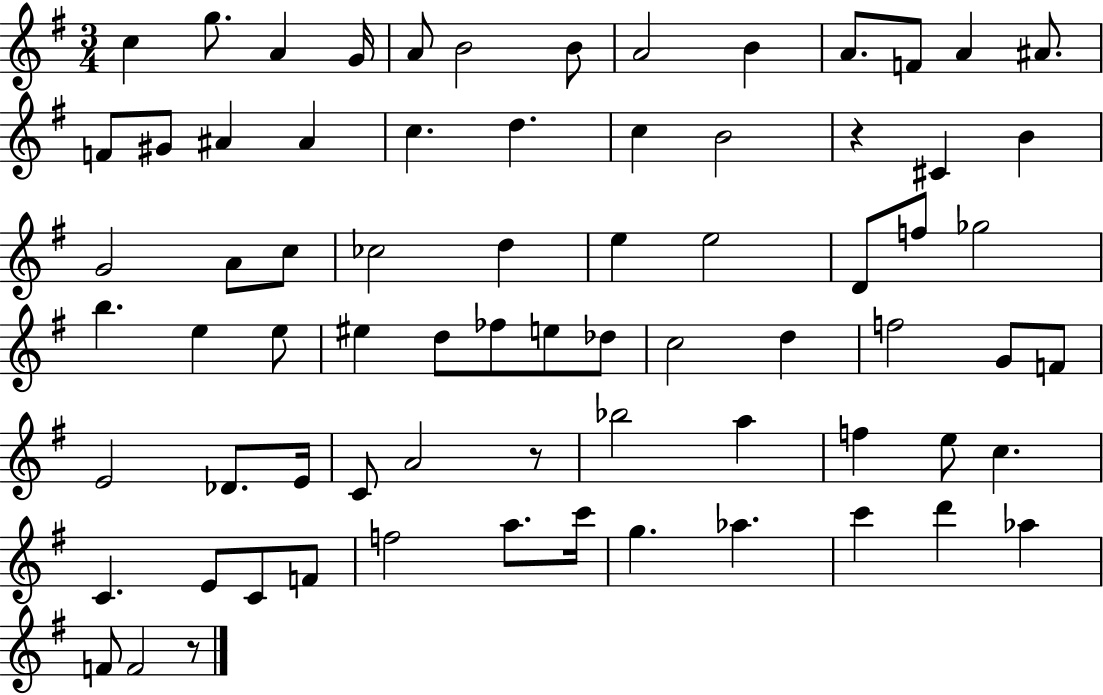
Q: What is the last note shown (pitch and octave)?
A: F4